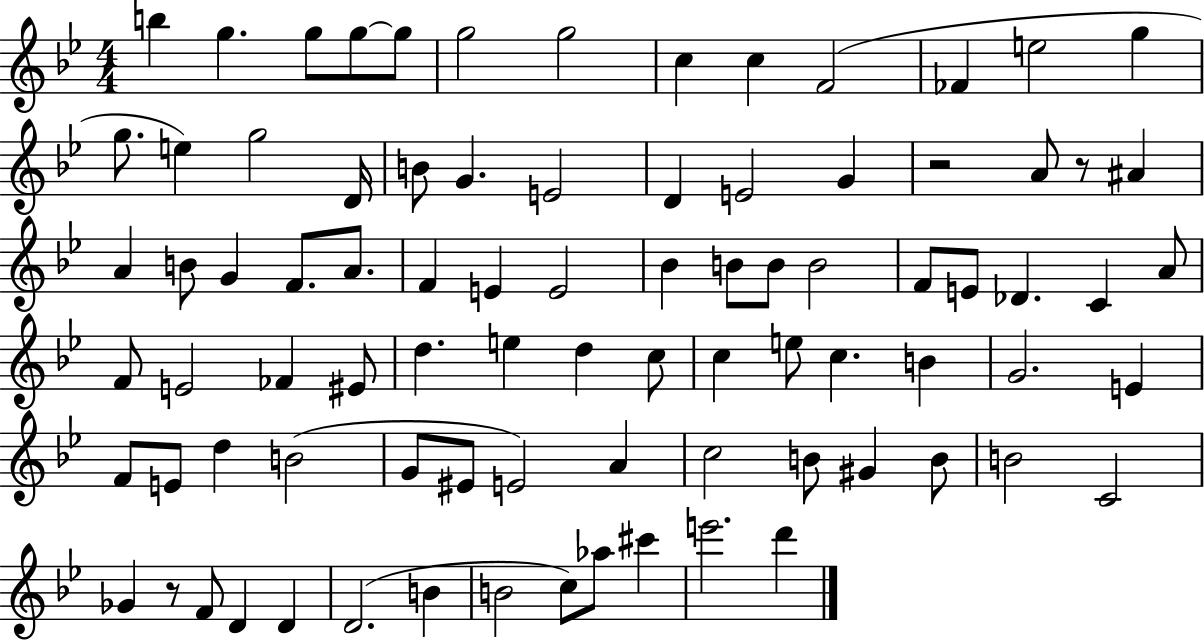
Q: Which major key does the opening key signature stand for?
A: Bb major